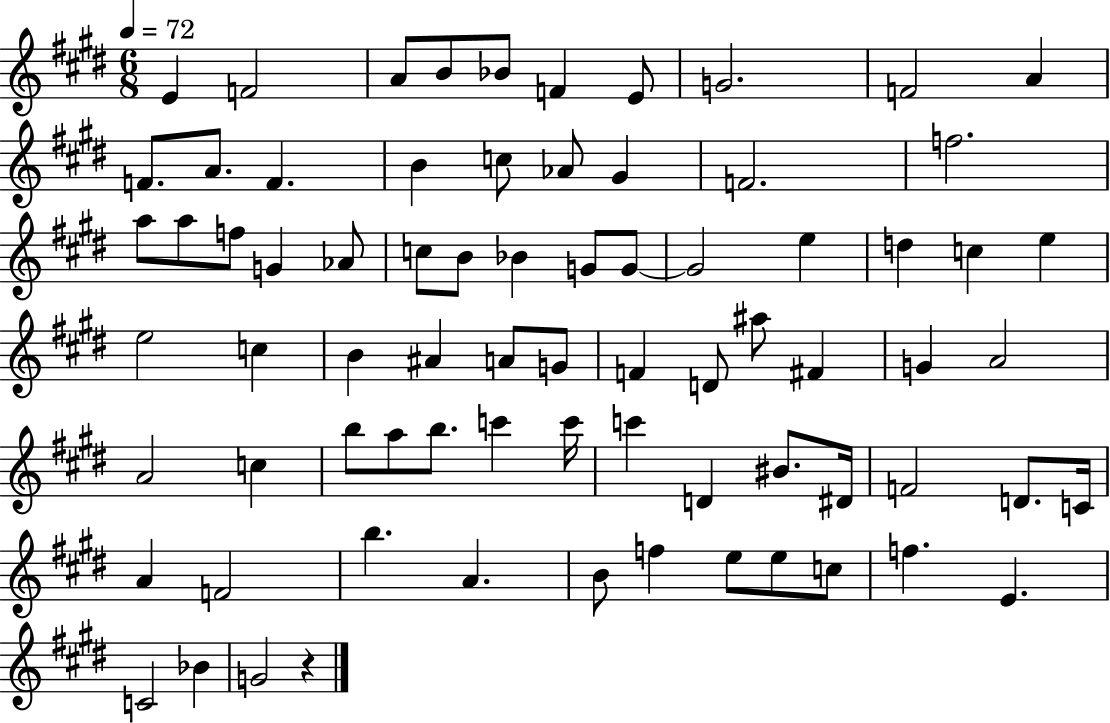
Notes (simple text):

E4/q F4/h A4/e B4/e Bb4/e F4/q E4/e G4/h. F4/h A4/q F4/e. A4/e. F4/q. B4/q C5/e Ab4/e G#4/q F4/h. F5/h. A5/e A5/e F5/e G4/q Ab4/e C5/e B4/e Bb4/q G4/e G4/e G4/h E5/q D5/q C5/q E5/q E5/h C5/q B4/q A#4/q A4/e G4/e F4/q D4/e A#5/e F#4/q G4/q A4/h A4/h C5/q B5/e A5/e B5/e. C6/q C6/s C6/q D4/q B#4/e. D#4/s F4/h D4/e. C4/s A4/q F4/h B5/q. A4/q. B4/e F5/q E5/e E5/e C5/e F5/q. E4/q. C4/h Bb4/q G4/h R/q